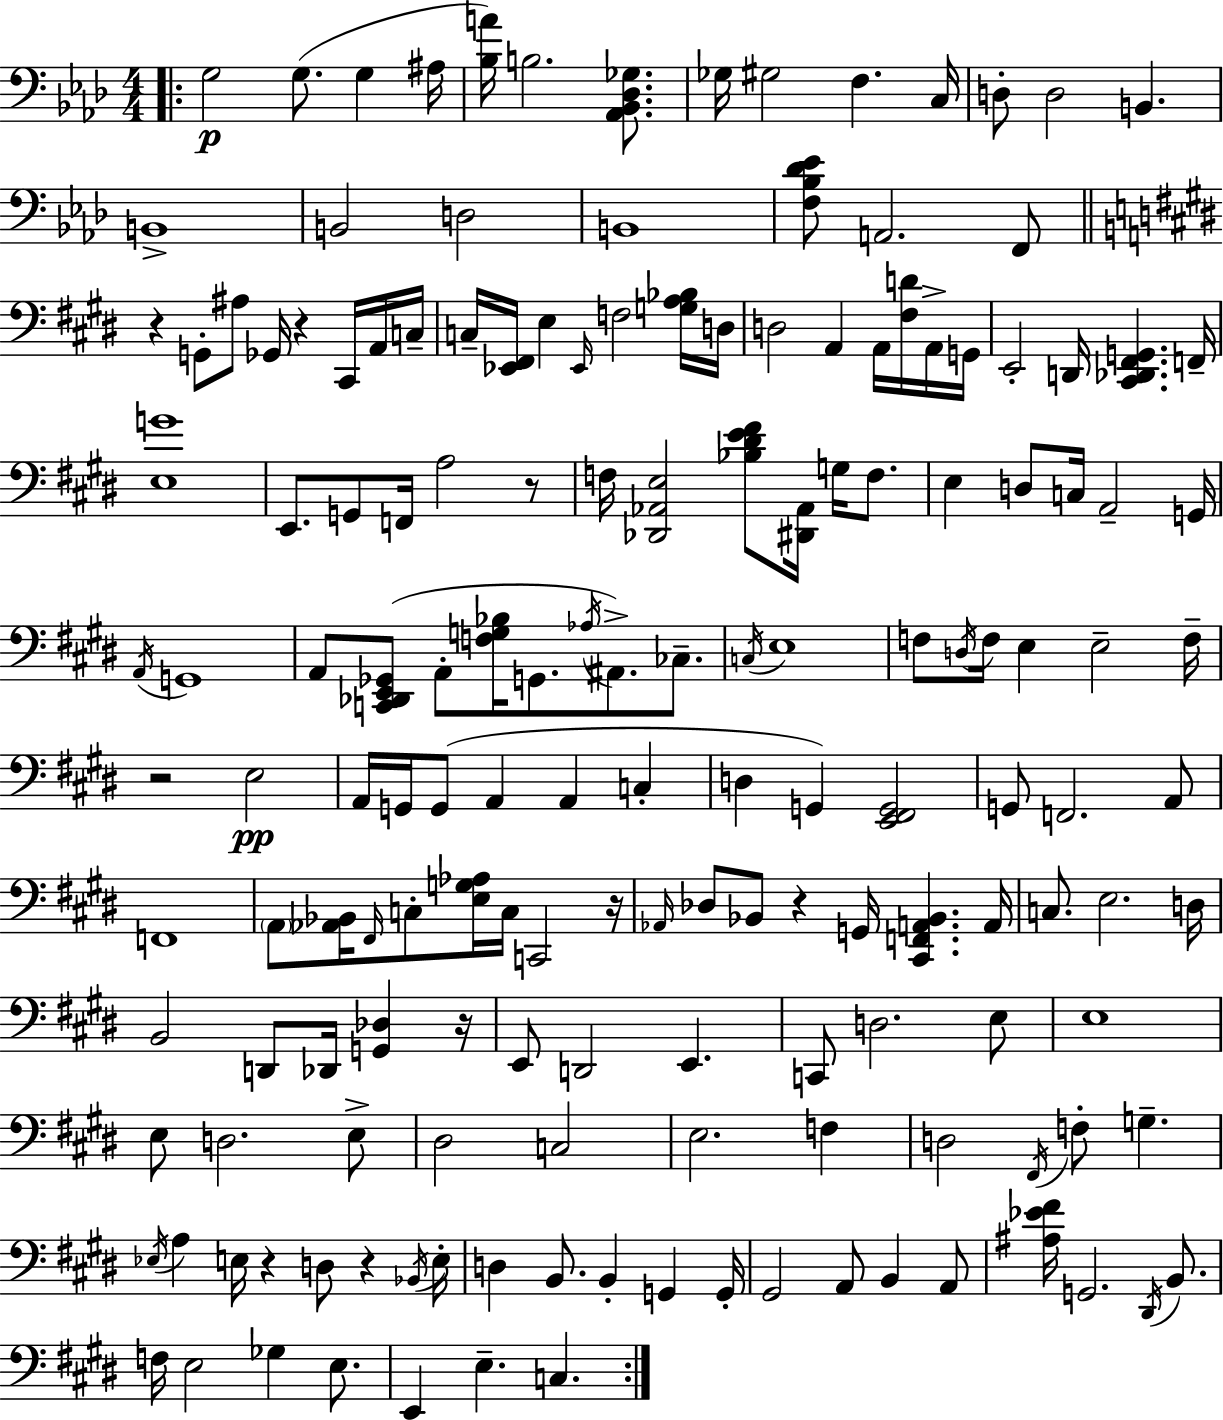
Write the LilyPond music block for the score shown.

{
  \clef bass
  \numericTimeSignature
  \time 4/4
  \key f \minor
  \repeat volta 2 { \bar ".|:" g2\p g8.( g4 ais16 | <bes a'>16) b2. <aes, bes, des ges>8. | ges16 gis2 f4. c16 | d8-. d2 b,4. | \break b,1-> | b,2 d2 | b,1 | <f bes des' ees'>8 a,2. f,8 | \break \bar "||" \break \key e \major r4 g,8-. ais8 ges,16 r4 cis,16 a,16 c16-- | c16-- <ees, fis,>16 e4 \grace { ees,16 } f2 <g a bes>16 d16 | d2 a,4 a,16 <fis d'>16 a,16-> g,16 | e,2-. d,16 <cis, des, fis, g,>4. f,16-- | \break <e g'>1 | e,8. g,8 f,16 a2 r8 | f16 <des, aes, e>2 <bes dis' e' fis'>8 <dis, aes,>16 g16 f8. | e4 d8 c16 a,2-- g,16 | \break \acciaccatura { a,16 } g,1 | a,8 <c, des, e, ges,>8( a,8-. <f g bes>16 g,8. \acciaccatura { aes16 }) ais,8.-> ces8.-- | \acciaccatura { c16 } e1 | f8 \acciaccatura { d16 } f16 e4 e2-- f16-- | \break r2 e2\pp | a,16 g,16 g,8( a,4 a,4 c4-. | d4 g,4) <e, fis, g,>2 | g,8 f,2. a,8 | \break f,1 | \parenthesize a,8 <aes, bes,>16 \grace { fis,16 } c8-. <e g aes>16 c16 c,2 r16 | \grace { aes,16 } des8 bes,8 r4 g,16 <cis, f, a, bes,>4. a,16 | c8. e2. d16 | \break b,2 d,8 des,16 <g, des>4 r16 | e,8 d,2 e,4. | c,8 d2. e8 | e1 | \break e8 d2. e8-> | dis2 c2 | e2. f4 | d2 \acciaccatura { fis,16 } f8-. g4.-- | \break \acciaccatura { ees16 } a4 e16 r4 d8 r4 \acciaccatura { bes,16 } e16-. | d4 b,8. b,4-. g,4 g,16-. | gis,2 a,8 b,4 a,8 | <ais ees' fis'>16 g,2. \acciaccatura { dis,16 } b,8. | \break f16 e2 ges4 e8. | e,4 e4.-- c4. | }
}